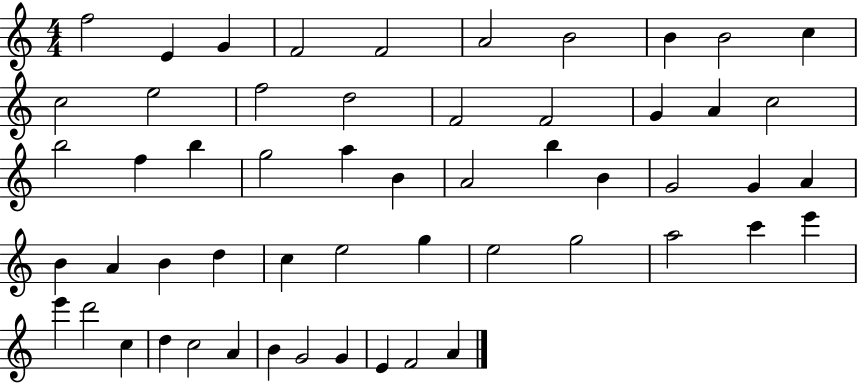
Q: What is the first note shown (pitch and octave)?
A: F5